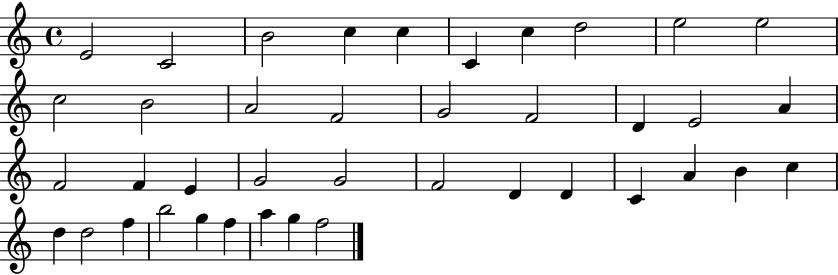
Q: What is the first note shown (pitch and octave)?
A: E4